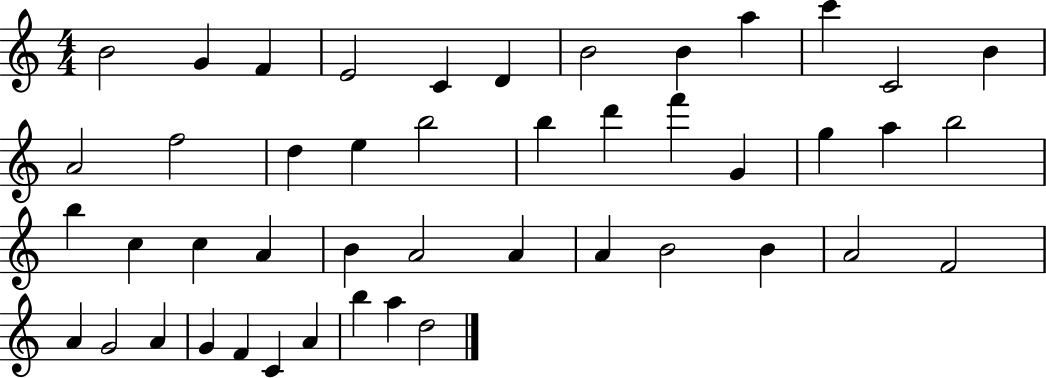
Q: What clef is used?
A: treble